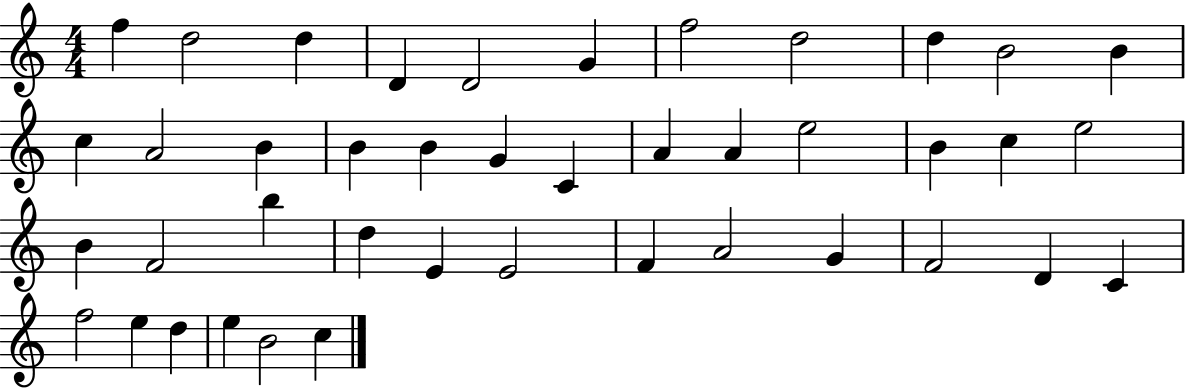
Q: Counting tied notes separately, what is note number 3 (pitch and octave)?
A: D5